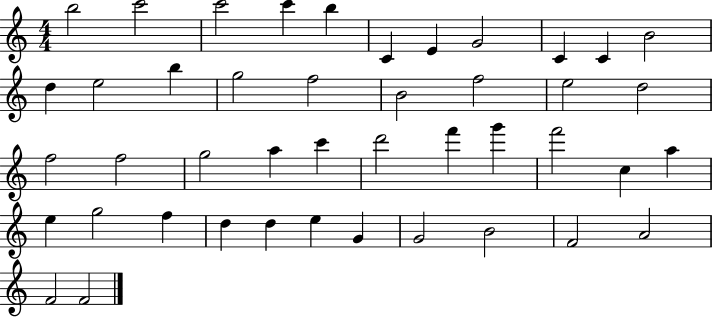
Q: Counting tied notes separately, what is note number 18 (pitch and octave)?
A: F5